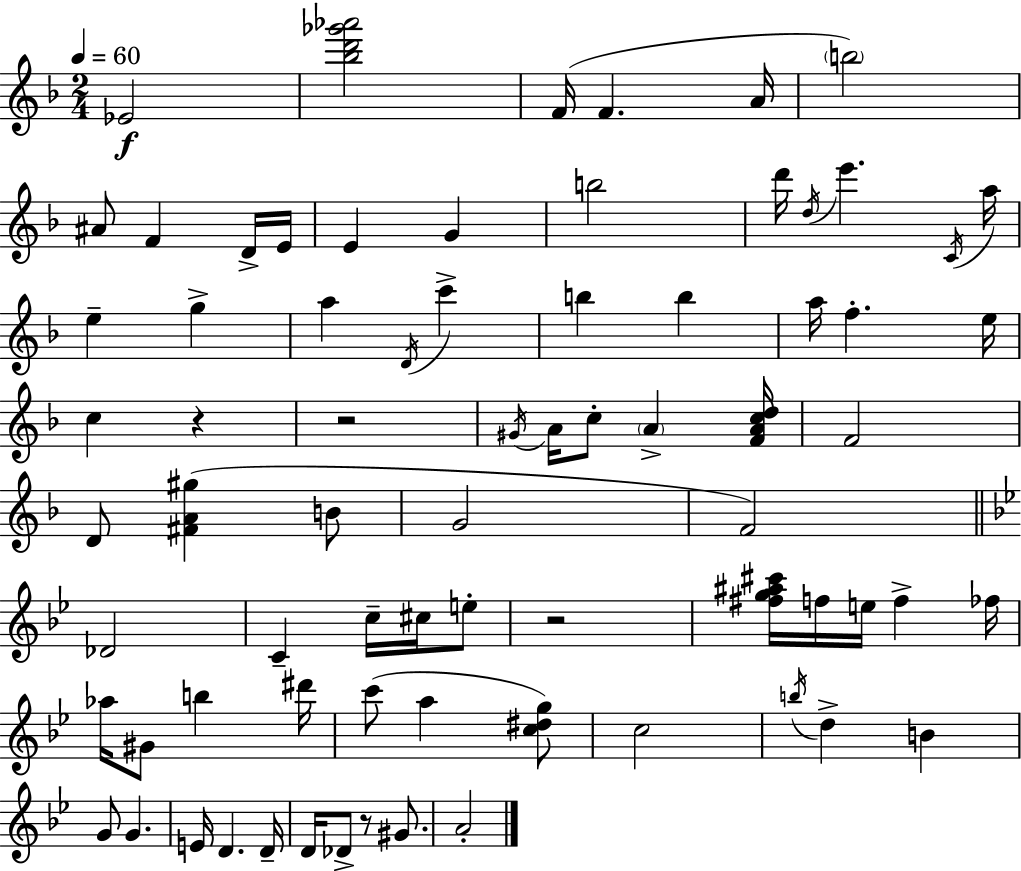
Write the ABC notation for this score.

X:1
T:
M:2/4
L:1/8
Q:1/4=60
K:Dm
!f!_E4 | [bd'_g'_a']4 | (F/2 F3 A/2 | =b4) |
^A F2 !accent!D/2 E/2 | E2 G2 | =b4 | d'/2 {/d/2} e'3 {/C/2} a/2 |
!tenuto!e2 !accent!g2 | a2 {/D/2} !accent!c'2 | =b2 =b2 | a/2 .f3 e/2 |
c2 z2 | z4 | {/^G/2} A/2 .c !accent!A2 [FAcd]/2 | F4 |
D ([^FA^g]2 =B | G4 | F4) ||
K:Bb
_D4 | !tenuto!C2 !tenuto!c/2 ^c/2 .=e | z4 | [^fg^a^c']/2 =f/2 =e/2 !accent!=f2 _f/2 |
_a/2 ^G =b2 ^d'/2 | (c' a2 [c^dg]) | c4 | {/=b/2} !accent!d2 =B2 |
G G3 | =E/2 D3 !tenuto!D/2 | D/2 !accent!_D z ^G3/2 | .A4 |]